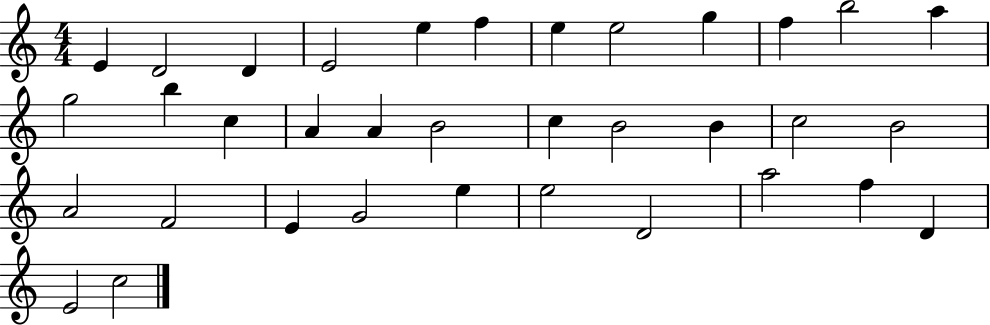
E4/q D4/h D4/q E4/h E5/q F5/q E5/q E5/h G5/q F5/q B5/h A5/q G5/h B5/q C5/q A4/q A4/q B4/h C5/q B4/h B4/q C5/h B4/h A4/h F4/h E4/q G4/h E5/q E5/h D4/h A5/h F5/q D4/q E4/h C5/h